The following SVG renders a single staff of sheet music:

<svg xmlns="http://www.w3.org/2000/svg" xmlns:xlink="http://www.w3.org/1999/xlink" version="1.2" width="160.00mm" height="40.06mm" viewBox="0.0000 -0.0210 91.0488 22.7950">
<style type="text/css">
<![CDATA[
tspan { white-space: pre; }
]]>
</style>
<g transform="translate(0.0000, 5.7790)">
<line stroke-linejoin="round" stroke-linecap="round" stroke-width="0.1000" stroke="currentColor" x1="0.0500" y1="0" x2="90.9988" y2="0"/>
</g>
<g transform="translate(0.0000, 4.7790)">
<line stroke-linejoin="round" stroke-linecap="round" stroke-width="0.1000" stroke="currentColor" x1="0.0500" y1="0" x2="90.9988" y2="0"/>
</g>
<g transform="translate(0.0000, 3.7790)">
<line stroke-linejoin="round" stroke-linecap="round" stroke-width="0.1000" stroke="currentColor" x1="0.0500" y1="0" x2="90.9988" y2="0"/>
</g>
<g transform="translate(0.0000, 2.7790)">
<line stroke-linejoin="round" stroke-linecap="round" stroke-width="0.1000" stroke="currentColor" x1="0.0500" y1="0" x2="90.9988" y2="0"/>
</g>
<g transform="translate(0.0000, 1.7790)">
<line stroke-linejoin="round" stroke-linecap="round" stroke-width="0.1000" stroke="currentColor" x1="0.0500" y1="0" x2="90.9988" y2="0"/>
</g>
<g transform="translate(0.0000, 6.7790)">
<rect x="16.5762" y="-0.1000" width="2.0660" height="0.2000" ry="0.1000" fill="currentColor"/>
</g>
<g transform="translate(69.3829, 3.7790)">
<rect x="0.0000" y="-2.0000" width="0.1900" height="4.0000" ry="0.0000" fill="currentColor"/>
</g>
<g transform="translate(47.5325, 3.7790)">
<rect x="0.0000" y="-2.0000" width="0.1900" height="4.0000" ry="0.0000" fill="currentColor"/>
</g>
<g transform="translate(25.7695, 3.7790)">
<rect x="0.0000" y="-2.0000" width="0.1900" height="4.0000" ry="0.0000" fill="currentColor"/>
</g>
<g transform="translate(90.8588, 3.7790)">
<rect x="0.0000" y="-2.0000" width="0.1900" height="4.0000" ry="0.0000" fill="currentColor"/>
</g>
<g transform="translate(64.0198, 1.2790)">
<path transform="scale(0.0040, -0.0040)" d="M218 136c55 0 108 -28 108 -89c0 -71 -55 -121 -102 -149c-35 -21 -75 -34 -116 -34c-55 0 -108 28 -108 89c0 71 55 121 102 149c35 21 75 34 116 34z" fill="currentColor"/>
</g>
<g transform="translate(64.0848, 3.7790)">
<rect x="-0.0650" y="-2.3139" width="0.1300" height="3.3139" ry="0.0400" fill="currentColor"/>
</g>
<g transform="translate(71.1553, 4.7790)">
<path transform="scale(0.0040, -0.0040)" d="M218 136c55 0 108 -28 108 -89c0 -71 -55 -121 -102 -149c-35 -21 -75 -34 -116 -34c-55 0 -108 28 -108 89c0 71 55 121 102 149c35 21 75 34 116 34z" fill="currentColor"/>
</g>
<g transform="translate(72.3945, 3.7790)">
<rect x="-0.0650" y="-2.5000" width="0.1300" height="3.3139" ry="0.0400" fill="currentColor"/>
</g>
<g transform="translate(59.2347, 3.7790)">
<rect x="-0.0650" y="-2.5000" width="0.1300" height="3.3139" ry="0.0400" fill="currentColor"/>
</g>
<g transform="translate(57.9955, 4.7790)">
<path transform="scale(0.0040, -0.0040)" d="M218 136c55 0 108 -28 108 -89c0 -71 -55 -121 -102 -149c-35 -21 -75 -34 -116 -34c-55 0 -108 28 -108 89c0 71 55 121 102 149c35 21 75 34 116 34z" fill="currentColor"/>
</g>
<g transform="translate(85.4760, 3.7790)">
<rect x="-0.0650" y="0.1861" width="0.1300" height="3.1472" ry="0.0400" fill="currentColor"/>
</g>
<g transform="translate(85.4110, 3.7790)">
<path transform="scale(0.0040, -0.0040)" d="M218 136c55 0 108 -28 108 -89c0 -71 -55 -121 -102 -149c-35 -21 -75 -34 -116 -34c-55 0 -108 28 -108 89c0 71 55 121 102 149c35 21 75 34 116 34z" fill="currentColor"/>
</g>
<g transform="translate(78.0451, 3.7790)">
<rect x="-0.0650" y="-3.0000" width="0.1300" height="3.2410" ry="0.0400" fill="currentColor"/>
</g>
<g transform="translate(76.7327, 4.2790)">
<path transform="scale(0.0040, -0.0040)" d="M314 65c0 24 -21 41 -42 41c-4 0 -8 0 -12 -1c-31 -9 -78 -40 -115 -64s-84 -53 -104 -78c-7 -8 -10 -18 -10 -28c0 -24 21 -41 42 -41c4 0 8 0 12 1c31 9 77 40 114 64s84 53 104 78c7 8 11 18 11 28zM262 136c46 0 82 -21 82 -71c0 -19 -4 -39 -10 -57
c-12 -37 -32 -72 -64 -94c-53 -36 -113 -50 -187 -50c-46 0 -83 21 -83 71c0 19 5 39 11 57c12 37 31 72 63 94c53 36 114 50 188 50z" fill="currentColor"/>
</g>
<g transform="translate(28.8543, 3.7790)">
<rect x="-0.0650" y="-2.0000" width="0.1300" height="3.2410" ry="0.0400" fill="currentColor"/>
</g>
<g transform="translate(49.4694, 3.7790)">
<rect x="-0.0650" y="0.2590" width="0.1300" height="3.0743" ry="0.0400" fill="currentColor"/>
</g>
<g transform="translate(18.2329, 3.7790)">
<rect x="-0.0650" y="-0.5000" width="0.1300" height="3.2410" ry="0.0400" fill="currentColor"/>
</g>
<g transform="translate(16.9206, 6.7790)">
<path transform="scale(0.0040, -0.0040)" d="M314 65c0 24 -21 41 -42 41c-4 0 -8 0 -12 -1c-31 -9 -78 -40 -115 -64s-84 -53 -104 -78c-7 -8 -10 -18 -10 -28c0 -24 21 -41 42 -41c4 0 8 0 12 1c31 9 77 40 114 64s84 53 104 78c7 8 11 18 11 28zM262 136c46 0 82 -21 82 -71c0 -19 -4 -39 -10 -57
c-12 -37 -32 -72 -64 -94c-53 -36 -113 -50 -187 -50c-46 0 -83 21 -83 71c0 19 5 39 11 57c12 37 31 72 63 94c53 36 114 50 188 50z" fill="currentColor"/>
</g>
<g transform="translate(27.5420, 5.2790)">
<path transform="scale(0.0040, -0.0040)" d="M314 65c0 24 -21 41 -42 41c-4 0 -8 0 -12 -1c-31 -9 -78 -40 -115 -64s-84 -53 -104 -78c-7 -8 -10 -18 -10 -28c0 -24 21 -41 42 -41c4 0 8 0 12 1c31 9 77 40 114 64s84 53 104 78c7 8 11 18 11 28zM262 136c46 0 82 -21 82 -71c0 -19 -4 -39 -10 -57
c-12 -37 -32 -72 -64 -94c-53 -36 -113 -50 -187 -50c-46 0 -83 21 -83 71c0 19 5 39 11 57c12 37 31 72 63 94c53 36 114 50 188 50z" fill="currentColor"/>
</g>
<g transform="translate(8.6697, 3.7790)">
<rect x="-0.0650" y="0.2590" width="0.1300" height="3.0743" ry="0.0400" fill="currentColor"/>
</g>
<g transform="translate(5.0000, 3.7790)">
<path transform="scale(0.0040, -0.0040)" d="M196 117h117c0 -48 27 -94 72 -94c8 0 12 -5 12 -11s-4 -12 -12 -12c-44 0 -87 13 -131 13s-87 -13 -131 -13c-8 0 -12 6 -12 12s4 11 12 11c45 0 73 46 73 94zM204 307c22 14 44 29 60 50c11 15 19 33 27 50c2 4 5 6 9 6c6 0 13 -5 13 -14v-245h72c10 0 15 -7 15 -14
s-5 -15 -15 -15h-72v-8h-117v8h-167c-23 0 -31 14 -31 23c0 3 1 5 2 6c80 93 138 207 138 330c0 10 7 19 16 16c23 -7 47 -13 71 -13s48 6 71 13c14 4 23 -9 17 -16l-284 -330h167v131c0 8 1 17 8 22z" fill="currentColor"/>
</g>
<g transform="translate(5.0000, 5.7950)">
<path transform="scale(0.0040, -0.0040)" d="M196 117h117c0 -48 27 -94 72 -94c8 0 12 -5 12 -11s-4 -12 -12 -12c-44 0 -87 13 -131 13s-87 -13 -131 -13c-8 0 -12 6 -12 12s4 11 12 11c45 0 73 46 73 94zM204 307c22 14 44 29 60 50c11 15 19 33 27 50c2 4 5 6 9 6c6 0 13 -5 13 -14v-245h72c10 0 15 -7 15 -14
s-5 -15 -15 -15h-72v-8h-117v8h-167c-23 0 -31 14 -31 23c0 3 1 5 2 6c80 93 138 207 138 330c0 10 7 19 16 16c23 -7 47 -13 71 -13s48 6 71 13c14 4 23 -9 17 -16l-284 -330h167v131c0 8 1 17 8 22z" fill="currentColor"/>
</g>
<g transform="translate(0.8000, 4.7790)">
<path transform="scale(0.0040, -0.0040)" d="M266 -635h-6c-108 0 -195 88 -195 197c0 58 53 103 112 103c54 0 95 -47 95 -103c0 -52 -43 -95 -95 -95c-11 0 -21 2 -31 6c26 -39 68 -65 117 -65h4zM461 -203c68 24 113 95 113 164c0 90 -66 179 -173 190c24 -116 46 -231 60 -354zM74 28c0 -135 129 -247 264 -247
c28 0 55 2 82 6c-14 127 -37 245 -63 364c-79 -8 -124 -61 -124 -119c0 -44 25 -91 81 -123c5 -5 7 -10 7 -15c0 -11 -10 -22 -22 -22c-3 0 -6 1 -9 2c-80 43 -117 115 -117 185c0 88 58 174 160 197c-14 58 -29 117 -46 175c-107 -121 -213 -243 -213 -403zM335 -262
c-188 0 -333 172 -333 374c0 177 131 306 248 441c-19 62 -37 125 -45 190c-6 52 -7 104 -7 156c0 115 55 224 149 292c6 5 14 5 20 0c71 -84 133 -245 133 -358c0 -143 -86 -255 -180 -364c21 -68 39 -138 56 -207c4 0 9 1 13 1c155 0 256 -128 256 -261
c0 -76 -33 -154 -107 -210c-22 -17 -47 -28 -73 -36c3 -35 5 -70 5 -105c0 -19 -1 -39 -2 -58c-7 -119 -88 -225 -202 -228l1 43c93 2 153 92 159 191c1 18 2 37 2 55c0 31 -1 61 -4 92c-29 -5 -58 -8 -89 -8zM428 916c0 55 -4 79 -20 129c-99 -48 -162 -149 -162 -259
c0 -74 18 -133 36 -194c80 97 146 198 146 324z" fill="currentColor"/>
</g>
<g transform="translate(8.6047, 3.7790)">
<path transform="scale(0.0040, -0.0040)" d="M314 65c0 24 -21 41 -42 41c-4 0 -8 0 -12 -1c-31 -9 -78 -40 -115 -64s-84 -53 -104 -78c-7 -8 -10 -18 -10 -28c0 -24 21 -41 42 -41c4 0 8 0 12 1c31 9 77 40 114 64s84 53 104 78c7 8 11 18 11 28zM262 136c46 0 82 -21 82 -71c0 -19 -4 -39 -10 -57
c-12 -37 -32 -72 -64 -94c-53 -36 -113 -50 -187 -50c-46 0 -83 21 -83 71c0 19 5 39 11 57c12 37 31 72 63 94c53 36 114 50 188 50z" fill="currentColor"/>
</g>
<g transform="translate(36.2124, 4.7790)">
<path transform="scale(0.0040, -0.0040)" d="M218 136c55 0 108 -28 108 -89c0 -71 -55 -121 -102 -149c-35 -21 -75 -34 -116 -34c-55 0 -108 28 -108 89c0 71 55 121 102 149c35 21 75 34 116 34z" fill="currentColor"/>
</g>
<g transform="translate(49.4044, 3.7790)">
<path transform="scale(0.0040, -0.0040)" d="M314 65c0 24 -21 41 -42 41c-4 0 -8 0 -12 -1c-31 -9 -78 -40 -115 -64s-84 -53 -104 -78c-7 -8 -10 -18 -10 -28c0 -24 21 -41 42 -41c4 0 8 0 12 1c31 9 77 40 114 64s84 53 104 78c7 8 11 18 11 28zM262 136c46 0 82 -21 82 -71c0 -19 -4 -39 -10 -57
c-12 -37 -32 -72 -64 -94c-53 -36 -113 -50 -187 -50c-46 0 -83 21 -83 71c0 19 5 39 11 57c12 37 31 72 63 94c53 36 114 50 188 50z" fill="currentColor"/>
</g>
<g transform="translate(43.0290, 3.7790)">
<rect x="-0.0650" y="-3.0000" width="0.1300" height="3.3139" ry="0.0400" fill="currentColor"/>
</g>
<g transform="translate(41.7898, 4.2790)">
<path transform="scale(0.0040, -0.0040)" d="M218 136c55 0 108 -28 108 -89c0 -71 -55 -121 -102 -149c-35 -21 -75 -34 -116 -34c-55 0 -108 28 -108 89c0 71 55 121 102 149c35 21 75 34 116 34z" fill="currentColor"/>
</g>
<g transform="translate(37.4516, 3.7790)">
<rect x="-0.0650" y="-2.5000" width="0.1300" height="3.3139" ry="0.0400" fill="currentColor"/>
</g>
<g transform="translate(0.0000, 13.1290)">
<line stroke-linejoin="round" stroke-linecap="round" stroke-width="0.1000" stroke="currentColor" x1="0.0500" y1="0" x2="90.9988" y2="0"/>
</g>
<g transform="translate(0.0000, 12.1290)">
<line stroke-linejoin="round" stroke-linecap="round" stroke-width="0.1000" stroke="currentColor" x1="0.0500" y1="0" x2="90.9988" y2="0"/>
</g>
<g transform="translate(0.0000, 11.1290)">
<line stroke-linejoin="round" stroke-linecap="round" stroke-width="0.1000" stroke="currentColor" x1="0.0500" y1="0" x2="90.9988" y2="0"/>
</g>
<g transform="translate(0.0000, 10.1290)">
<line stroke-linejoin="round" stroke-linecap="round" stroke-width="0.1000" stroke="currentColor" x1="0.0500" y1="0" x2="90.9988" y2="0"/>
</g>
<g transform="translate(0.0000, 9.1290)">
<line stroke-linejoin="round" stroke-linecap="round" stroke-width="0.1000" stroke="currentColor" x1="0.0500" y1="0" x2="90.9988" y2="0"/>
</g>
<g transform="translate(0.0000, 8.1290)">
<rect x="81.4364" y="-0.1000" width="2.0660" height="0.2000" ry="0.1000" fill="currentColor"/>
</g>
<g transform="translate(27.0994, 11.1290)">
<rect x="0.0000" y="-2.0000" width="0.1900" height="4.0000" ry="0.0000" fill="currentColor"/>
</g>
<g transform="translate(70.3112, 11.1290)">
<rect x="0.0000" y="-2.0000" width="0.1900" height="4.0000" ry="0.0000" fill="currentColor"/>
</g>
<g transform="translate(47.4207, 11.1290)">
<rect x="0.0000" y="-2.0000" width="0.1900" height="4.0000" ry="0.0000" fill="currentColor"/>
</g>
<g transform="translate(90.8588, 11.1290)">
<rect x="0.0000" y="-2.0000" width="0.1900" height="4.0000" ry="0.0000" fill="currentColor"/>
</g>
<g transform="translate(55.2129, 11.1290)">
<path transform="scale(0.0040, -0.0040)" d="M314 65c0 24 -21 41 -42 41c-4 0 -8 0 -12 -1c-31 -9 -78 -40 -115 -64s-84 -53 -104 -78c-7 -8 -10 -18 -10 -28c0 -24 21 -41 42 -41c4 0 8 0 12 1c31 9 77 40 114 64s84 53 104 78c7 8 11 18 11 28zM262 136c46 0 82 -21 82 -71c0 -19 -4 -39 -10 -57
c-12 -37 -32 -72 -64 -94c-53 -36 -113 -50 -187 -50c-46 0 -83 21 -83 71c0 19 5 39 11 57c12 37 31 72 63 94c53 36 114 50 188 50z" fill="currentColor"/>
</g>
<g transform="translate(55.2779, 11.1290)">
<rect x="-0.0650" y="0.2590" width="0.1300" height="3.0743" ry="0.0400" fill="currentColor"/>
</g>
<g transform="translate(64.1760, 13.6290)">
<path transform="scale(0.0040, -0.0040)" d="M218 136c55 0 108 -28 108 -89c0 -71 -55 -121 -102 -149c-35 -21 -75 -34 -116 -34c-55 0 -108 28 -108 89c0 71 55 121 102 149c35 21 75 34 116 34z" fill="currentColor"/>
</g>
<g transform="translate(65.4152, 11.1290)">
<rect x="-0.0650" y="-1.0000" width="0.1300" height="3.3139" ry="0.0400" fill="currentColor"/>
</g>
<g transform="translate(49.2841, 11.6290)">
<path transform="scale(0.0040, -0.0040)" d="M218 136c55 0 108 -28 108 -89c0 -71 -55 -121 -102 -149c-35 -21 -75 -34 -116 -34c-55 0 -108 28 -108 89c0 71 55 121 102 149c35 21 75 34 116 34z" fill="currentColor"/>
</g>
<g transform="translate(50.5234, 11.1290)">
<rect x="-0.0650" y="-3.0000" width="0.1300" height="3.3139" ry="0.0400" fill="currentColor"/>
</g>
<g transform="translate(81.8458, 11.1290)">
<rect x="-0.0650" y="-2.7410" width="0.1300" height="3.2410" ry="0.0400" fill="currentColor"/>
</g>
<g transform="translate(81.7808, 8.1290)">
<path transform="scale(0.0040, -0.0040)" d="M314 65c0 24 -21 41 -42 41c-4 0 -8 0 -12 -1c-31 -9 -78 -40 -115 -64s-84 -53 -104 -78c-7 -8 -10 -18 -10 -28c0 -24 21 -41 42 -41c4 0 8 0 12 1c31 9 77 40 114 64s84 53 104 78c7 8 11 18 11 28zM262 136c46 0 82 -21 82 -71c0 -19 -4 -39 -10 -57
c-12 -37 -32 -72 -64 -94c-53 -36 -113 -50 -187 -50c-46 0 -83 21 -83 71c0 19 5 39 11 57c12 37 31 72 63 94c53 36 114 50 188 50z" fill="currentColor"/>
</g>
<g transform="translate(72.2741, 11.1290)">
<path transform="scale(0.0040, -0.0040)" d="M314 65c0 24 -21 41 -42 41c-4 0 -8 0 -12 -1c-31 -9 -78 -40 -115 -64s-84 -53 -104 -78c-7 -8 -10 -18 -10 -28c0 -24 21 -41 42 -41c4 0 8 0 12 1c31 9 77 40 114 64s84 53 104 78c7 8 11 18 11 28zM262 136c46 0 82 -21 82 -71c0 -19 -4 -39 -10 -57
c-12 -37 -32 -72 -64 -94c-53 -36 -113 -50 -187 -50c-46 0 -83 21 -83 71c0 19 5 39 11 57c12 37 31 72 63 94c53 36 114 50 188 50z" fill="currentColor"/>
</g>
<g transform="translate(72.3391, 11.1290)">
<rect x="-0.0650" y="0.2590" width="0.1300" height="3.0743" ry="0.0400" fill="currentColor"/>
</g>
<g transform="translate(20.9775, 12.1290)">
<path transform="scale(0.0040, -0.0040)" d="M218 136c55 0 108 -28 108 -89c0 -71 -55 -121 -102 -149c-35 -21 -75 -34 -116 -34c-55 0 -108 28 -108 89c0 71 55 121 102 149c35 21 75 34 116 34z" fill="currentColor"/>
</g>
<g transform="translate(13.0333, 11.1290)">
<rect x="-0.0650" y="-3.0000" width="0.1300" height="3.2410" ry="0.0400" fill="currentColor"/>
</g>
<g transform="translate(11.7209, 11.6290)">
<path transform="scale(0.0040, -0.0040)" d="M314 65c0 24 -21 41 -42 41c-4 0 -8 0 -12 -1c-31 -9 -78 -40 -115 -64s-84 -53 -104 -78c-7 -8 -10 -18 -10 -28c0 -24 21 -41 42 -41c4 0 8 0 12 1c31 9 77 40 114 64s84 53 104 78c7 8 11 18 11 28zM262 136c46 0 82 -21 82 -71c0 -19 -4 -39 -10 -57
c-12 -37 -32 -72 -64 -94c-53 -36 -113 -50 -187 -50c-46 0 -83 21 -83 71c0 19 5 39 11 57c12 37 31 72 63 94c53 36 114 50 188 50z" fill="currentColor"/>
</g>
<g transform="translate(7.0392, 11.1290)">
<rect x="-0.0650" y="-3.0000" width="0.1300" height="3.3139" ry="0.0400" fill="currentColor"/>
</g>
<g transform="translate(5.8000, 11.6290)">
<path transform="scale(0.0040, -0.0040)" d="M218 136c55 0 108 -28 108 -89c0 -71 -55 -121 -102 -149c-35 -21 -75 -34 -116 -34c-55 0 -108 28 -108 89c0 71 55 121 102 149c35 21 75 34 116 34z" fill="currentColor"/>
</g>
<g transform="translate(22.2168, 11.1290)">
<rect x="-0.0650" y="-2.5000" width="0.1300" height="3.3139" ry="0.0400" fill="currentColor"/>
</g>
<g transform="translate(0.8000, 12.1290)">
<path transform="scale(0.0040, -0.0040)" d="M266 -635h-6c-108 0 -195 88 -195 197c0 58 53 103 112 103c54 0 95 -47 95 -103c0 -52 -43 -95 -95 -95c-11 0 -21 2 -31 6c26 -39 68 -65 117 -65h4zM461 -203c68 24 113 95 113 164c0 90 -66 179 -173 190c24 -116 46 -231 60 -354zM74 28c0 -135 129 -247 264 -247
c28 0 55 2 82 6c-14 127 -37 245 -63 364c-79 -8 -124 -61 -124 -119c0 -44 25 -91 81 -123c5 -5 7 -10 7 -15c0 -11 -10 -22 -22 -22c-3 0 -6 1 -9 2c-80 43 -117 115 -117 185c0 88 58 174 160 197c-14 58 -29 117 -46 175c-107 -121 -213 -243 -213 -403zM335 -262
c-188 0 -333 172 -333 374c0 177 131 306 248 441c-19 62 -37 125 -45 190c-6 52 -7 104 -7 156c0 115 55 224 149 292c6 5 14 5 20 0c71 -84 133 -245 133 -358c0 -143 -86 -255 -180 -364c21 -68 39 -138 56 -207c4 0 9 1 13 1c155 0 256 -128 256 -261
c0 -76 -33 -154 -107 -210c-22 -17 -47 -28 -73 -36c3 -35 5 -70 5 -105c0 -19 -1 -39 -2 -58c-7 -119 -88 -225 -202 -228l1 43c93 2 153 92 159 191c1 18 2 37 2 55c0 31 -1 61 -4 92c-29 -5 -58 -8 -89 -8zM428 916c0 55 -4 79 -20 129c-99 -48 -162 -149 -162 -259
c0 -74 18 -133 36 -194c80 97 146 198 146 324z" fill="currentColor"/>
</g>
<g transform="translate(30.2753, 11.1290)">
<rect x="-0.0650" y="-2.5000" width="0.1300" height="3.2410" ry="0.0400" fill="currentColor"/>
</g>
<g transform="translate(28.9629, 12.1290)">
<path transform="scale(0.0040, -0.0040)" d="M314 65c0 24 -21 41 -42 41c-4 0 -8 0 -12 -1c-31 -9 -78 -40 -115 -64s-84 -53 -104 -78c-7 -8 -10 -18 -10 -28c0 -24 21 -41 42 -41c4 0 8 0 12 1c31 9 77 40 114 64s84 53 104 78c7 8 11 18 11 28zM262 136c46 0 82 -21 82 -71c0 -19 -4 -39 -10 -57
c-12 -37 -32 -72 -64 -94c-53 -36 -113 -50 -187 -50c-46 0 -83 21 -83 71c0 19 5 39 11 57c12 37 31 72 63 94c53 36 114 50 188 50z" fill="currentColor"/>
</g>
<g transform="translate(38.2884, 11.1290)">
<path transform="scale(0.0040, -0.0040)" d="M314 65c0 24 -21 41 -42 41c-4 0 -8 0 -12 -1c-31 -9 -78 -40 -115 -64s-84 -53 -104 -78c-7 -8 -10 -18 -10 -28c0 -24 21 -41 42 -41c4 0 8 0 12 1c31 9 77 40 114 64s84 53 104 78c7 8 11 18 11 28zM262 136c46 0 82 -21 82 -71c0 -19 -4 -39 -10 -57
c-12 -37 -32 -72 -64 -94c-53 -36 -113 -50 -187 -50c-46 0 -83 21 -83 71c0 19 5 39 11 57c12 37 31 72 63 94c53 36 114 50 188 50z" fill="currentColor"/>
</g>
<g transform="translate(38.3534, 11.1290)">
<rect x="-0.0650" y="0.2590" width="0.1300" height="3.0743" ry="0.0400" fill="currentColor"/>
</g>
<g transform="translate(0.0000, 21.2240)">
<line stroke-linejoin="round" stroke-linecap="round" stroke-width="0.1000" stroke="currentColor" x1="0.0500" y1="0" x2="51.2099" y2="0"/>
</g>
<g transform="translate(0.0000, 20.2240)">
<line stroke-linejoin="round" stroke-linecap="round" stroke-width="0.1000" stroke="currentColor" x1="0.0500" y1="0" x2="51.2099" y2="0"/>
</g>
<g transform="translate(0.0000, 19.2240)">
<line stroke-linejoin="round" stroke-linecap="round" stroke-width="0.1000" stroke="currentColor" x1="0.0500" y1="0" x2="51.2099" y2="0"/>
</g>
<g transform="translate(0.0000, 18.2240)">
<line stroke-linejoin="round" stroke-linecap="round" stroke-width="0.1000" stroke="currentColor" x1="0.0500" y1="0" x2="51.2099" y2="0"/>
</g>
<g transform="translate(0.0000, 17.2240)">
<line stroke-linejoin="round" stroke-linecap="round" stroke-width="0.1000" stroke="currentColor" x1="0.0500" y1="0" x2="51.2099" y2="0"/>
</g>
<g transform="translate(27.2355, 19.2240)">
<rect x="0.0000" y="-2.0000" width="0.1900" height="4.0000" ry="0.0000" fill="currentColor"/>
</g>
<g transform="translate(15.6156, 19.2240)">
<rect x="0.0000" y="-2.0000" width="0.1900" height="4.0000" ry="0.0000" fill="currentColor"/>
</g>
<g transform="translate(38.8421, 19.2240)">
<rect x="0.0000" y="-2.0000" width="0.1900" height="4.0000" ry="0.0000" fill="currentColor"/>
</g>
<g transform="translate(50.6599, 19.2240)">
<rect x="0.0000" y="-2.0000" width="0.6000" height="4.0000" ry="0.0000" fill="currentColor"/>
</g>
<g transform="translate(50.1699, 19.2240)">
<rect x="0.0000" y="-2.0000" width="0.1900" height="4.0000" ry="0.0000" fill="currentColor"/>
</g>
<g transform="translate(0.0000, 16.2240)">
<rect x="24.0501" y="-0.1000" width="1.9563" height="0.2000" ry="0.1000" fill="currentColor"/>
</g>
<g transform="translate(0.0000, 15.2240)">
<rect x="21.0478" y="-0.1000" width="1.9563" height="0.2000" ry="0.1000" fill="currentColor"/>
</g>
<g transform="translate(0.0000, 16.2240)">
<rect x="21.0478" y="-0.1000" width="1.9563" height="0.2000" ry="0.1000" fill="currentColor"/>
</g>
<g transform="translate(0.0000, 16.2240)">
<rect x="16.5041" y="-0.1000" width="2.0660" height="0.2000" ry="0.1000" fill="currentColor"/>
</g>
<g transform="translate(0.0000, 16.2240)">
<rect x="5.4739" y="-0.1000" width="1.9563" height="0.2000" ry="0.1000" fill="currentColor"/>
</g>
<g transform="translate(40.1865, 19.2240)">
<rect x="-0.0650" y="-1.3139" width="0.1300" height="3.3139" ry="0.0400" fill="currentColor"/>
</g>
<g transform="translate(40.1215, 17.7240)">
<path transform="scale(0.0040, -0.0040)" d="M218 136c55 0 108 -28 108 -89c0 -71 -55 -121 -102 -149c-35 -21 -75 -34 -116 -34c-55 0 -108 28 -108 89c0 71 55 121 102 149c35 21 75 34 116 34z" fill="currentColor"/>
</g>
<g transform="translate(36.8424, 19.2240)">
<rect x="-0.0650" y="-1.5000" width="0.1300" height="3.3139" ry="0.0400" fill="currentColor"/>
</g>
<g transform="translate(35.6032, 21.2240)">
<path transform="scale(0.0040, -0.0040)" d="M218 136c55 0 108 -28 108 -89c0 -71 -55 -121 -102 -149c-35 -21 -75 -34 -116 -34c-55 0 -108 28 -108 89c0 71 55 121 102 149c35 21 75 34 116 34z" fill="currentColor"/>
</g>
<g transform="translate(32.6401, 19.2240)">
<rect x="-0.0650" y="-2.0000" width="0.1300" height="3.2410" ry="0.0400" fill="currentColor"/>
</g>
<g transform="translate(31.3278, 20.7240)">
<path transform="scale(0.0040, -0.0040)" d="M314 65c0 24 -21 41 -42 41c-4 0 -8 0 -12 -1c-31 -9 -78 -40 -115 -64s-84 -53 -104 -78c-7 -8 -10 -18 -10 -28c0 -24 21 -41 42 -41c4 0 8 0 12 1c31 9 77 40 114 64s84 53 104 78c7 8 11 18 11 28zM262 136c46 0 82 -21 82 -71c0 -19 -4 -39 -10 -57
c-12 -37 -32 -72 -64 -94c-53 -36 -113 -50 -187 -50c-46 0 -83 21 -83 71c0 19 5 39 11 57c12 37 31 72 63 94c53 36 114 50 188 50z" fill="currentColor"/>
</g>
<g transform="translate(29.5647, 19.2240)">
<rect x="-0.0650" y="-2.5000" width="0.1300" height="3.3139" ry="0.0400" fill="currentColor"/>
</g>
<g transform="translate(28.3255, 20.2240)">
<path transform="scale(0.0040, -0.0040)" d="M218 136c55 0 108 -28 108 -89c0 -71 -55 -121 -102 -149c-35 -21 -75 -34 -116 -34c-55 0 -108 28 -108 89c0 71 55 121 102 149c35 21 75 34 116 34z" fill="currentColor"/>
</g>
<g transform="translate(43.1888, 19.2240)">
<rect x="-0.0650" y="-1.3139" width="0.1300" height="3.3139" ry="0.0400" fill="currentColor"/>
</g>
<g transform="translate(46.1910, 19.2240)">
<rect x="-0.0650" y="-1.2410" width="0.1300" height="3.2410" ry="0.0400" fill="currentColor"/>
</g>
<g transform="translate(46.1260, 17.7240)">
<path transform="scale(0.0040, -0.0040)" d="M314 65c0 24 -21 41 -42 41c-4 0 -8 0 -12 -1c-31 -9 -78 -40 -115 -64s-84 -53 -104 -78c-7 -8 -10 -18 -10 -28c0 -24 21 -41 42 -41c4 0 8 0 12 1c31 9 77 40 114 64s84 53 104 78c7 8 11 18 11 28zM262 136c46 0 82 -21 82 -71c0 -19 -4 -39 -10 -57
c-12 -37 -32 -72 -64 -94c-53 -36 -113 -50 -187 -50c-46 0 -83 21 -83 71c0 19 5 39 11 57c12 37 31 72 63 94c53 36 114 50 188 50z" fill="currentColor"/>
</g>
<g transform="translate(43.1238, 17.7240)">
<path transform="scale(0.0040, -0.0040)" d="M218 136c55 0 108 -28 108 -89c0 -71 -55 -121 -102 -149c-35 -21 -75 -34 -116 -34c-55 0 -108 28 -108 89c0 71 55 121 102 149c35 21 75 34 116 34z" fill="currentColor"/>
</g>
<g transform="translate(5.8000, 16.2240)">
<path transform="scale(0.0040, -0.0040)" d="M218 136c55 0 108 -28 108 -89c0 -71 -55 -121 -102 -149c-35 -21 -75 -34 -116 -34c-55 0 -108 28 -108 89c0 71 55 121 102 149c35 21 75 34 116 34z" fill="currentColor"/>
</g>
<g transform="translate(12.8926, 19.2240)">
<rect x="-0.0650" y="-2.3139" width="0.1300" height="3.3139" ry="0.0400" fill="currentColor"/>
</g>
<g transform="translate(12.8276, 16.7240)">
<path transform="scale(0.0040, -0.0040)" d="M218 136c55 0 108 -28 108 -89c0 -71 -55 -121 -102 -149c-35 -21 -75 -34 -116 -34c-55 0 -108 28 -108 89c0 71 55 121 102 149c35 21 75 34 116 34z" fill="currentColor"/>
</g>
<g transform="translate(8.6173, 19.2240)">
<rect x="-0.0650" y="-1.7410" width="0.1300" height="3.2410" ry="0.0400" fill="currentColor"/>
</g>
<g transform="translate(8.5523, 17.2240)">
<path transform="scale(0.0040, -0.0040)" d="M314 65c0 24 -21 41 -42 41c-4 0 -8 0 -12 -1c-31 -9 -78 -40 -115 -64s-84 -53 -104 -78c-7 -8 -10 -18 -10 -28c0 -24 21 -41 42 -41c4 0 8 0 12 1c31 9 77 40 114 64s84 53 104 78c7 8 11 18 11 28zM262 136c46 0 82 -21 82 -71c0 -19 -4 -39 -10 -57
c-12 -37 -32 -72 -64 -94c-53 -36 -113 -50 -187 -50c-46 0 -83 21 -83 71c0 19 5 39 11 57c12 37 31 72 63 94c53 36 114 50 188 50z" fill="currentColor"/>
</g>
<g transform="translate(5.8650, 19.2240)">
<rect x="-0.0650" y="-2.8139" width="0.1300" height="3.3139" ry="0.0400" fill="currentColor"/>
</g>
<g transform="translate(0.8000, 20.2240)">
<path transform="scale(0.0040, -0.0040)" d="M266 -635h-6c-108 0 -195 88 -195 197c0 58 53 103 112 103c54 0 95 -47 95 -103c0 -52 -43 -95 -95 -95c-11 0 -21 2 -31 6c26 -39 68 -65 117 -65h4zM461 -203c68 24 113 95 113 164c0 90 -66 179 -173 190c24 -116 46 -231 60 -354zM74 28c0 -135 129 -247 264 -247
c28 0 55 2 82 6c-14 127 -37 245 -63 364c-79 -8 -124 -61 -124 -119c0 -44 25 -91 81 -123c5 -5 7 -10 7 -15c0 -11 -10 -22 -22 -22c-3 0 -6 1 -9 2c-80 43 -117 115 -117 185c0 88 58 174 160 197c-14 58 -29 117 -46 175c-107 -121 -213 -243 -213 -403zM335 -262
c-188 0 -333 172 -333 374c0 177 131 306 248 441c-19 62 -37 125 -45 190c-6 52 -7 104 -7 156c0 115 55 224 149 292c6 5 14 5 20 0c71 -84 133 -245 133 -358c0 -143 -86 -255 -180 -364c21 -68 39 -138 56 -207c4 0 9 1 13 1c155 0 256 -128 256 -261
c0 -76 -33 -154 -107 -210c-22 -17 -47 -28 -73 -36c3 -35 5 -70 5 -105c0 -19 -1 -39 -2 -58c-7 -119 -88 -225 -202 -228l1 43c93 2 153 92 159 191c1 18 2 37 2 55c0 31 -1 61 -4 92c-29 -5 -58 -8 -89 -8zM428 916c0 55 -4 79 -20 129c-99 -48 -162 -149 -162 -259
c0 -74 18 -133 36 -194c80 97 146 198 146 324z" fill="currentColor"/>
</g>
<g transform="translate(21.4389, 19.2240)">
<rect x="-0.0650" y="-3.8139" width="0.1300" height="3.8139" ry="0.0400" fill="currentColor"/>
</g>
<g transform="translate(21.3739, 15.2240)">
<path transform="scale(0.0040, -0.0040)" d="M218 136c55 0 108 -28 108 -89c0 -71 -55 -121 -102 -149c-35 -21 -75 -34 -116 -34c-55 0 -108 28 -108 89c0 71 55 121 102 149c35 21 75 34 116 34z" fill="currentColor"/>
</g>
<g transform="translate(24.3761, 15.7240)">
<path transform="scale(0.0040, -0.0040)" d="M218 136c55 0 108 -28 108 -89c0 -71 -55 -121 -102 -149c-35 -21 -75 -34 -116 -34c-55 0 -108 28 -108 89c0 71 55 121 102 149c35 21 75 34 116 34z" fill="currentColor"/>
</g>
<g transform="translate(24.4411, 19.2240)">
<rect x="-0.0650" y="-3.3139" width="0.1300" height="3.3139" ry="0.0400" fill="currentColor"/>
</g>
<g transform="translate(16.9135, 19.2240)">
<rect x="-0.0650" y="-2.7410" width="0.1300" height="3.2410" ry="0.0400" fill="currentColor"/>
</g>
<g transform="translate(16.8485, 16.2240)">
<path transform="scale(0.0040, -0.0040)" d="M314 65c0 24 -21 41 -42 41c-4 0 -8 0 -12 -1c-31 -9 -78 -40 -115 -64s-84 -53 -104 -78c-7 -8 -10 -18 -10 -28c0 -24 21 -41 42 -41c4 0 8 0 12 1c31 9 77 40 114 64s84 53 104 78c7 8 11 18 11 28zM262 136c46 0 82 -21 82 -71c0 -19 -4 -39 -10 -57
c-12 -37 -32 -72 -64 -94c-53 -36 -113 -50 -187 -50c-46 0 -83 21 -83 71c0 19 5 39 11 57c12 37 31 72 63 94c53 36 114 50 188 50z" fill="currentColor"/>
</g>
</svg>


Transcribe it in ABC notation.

X:1
T:
M:4/4
L:1/8
K:C
B4 C4 | F4 G2 A2 | B4 G2 g2 | G2 A4 B2 |
A2 A4 G2 | G4 B4 | A2 B4 D2 | B4 a4 |
a2 f4 g2 | a4 c'2 b2 | G2 F4 E2 | e2 e2 e4 |]